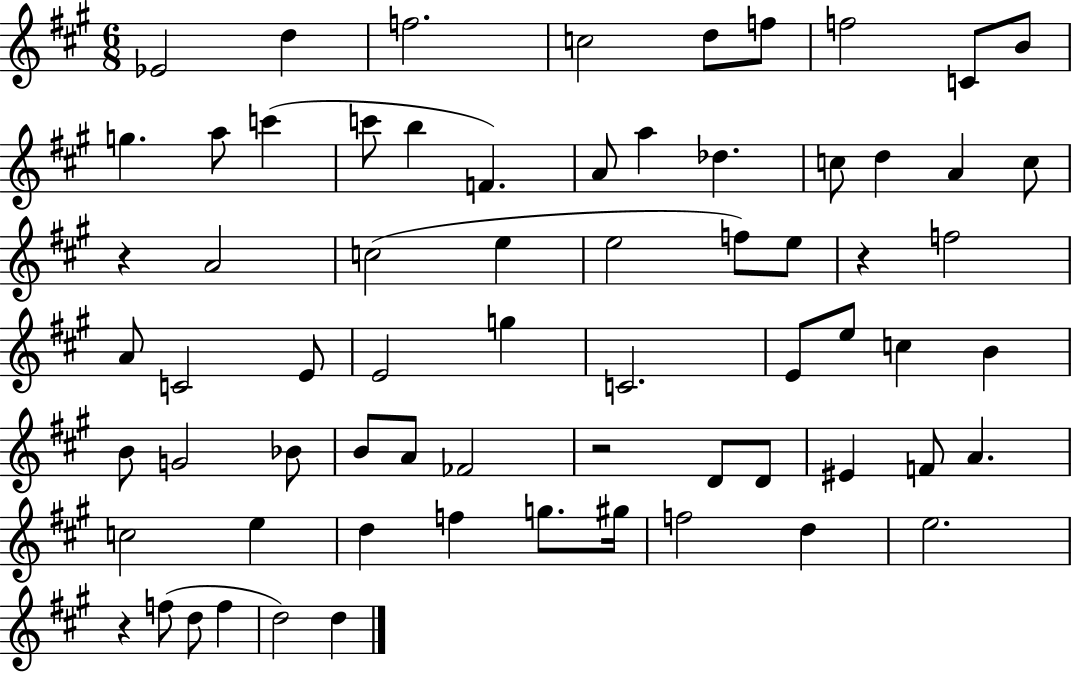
{
  \clef treble
  \numericTimeSignature
  \time 6/8
  \key a \major
  ees'2 d''4 | f''2. | c''2 d''8 f''8 | f''2 c'8 b'8 | \break g''4. a''8 c'''4( | c'''8 b''4 f'4.) | a'8 a''4 des''4. | c''8 d''4 a'4 c''8 | \break r4 a'2 | c''2( e''4 | e''2 f''8) e''8 | r4 f''2 | \break a'8 c'2 e'8 | e'2 g''4 | c'2. | e'8 e''8 c''4 b'4 | \break b'8 g'2 bes'8 | b'8 a'8 fes'2 | r2 d'8 d'8 | eis'4 f'8 a'4. | \break c''2 e''4 | d''4 f''4 g''8. gis''16 | f''2 d''4 | e''2. | \break r4 f''8( d''8 f''4 | d''2) d''4 | \bar "|."
}